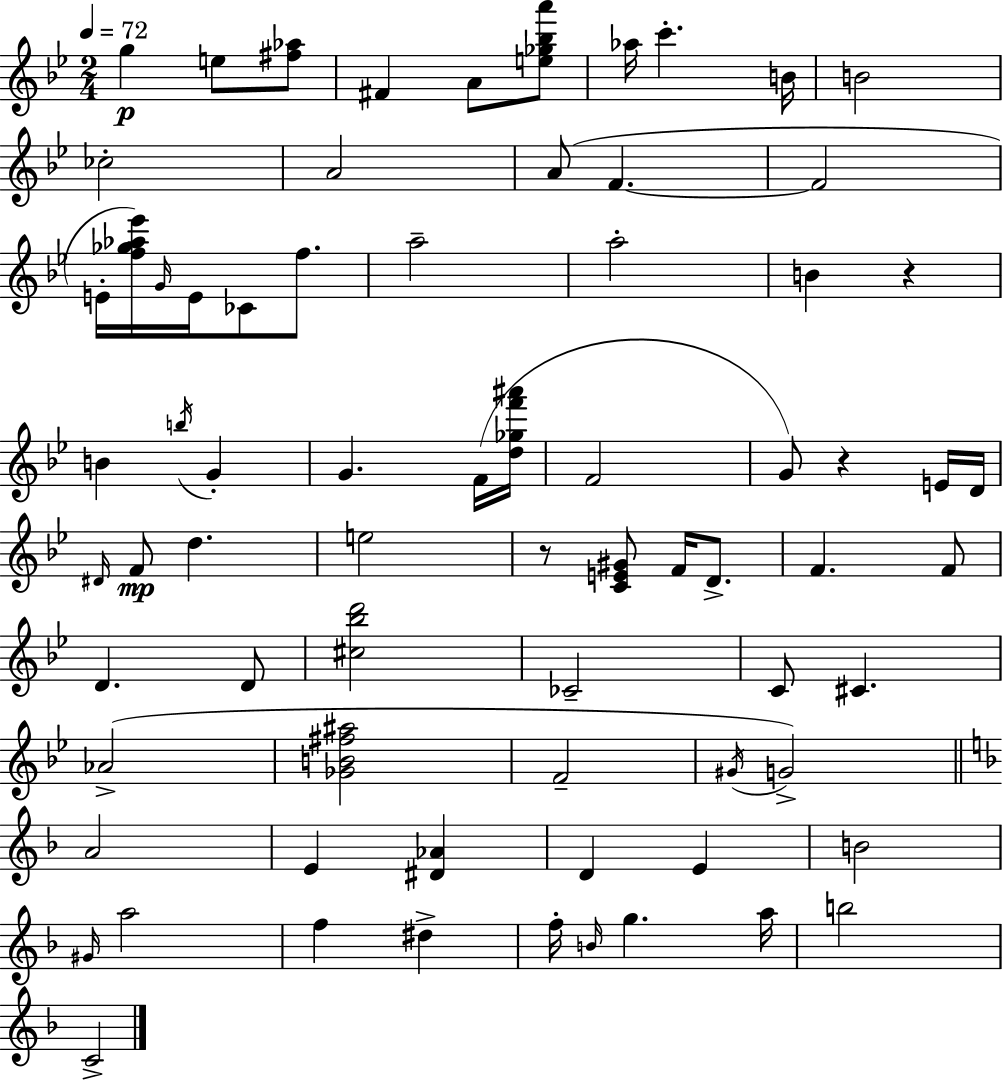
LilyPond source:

{
  \clef treble
  \numericTimeSignature
  \time 2/4
  \key g \minor
  \tempo 4 = 72
  g''4\p e''8 <fis'' aes''>8 | fis'4 a'8 <e'' ges'' bes'' a'''>8 | aes''16 c'''4.-. b'16 | b'2 | \break ces''2-. | a'2 | a'8( f'4.~ | f'2 | \break e'16-. <f'' ges'' aes'' ees'''>16) \grace { g'16 } e'16 ces'8 f''8. | a''2-- | a''2-. | b'4 r4 | \break b'4 \acciaccatura { b''16 } g'4-. | g'4. f'16( <d'' ges'' f''' ais'''>16 | f'2 | g'8) r4 e'16 d'16 | \break \grace { dis'16 }\mp f'8 d''4. | e''2 | r8 <c' e' gis'>8 f'16 d'8.-> | f'4. f'8 | \break d'4. d'8 | <cis'' bes'' d'''>2 | ces'2-- | c'8 cis'4. | \break aes'2->( | <ges' b' fis'' ais''>2 | f'2-- | \acciaccatura { gis'16 } g'2->) | \break \bar "||" \break \key f \major a'2 | e'4 <dis' aes'>4 | d'4 e'4 | b'2 | \break \grace { gis'16 } a''2 | f''4 dis''4-> | f''16-. \grace { b'16 } g''4. a''16 | b''2 | \break c'2-> | \bar "|."
}